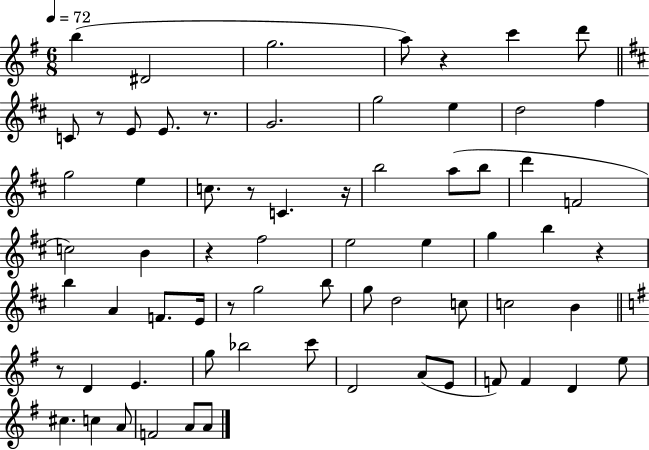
B5/q D#4/h G5/h. A5/e R/q C6/q D6/e C4/e R/e E4/e E4/e. R/e. G4/h. G5/h E5/q D5/h F#5/q G5/h E5/q C5/e. R/e C4/q. R/s B5/h A5/e B5/e D6/q F4/h C5/h B4/q R/q F#5/h E5/h E5/q G5/q B5/q R/q B5/q A4/q F4/e. E4/s R/e G5/h B5/e G5/e D5/h C5/e C5/h B4/q R/e D4/q E4/q. G5/e Bb5/h C6/e D4/h A4/e E4/e F4/e F4/q D4/q E5/e C#5/q. C5/q A4/e F4/h A4/e A4/e